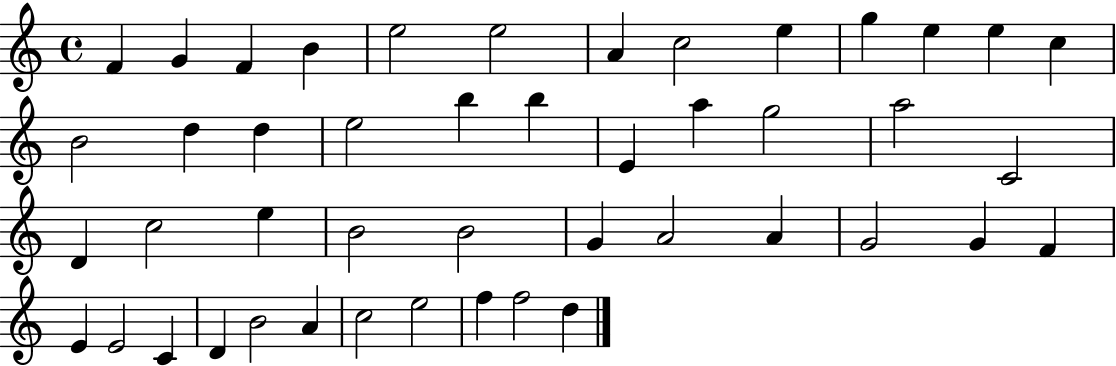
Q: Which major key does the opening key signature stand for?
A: C major